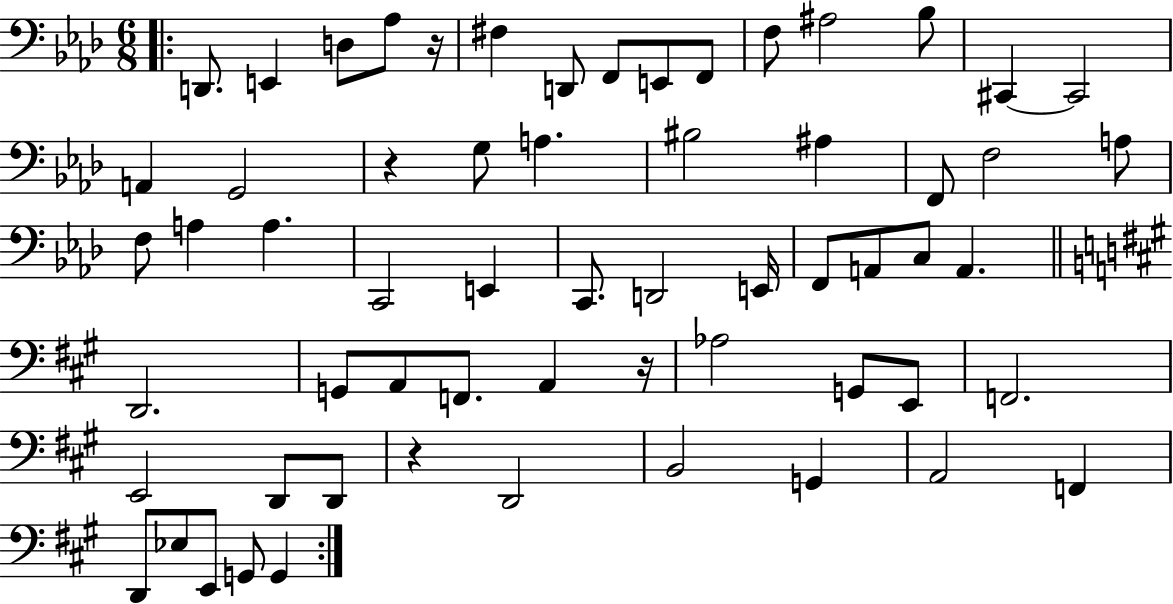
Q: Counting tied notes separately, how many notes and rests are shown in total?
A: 61